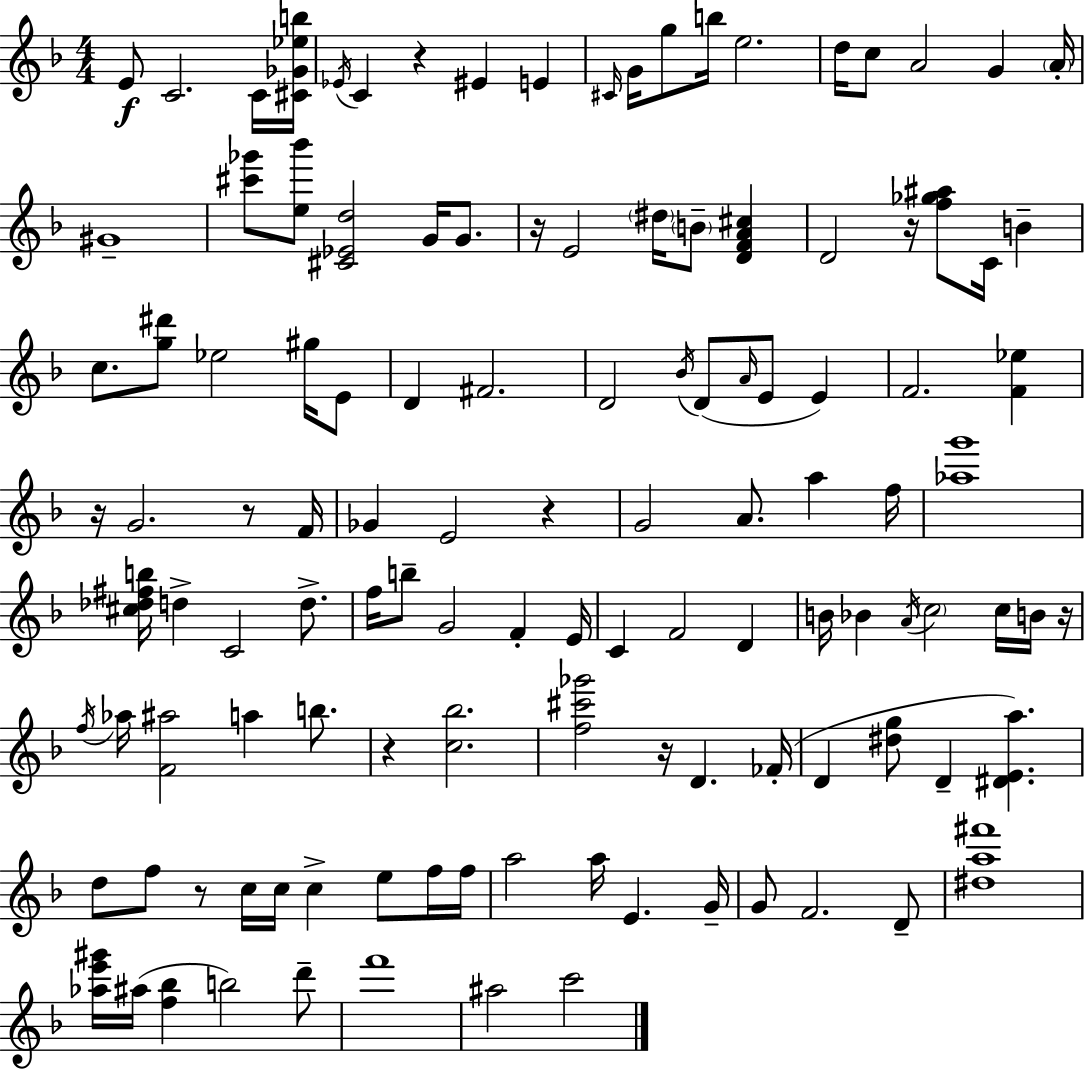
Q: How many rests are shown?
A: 10